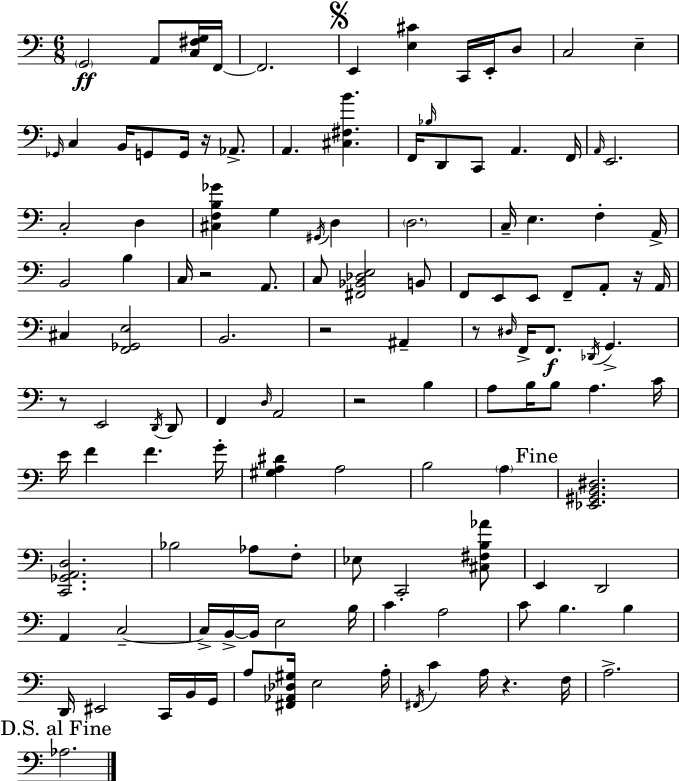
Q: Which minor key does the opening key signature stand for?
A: A minor